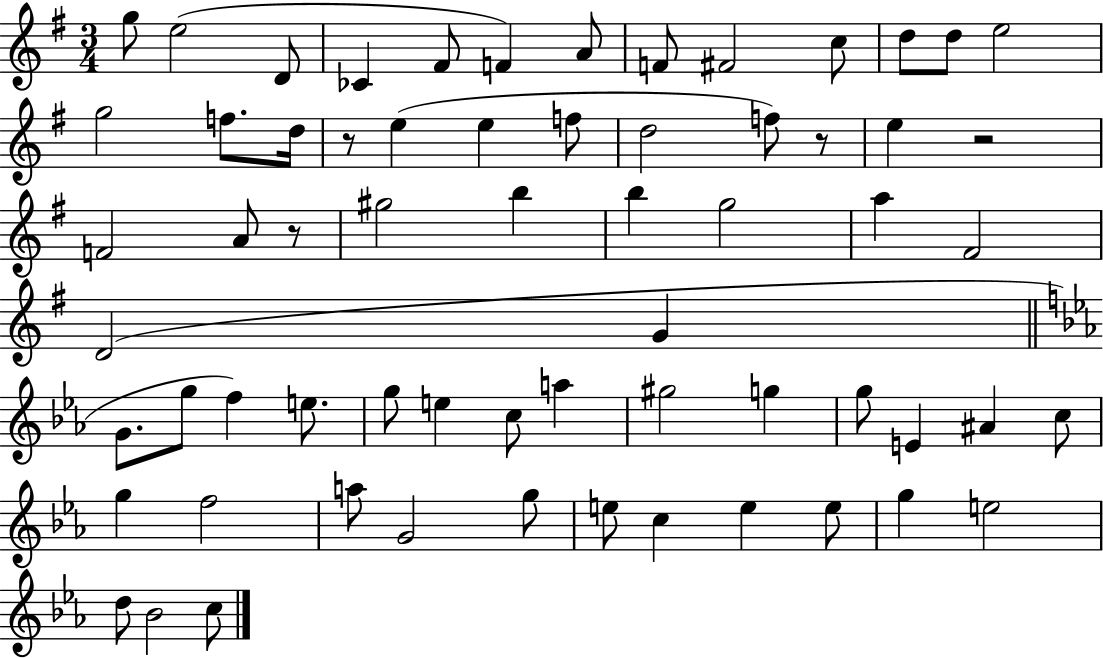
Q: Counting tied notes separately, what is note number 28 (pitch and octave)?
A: G5